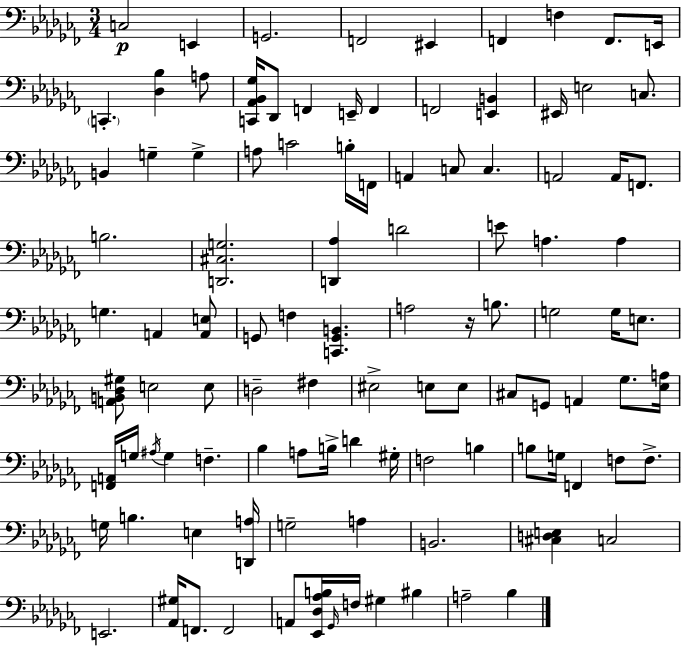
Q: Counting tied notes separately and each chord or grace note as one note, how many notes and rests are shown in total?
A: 105